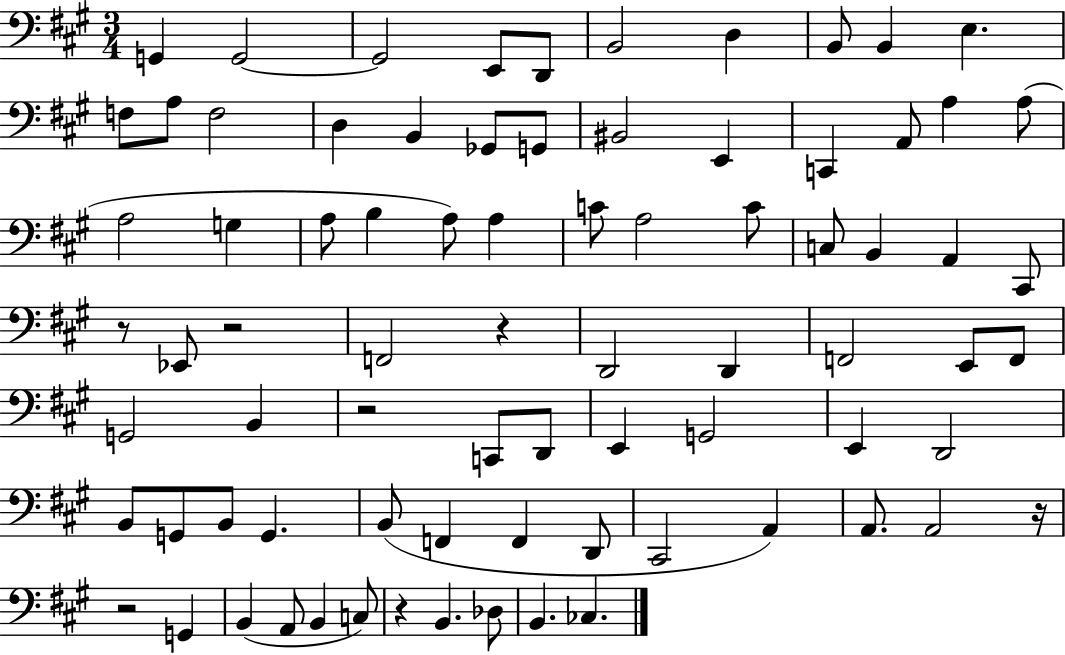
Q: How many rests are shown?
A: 7